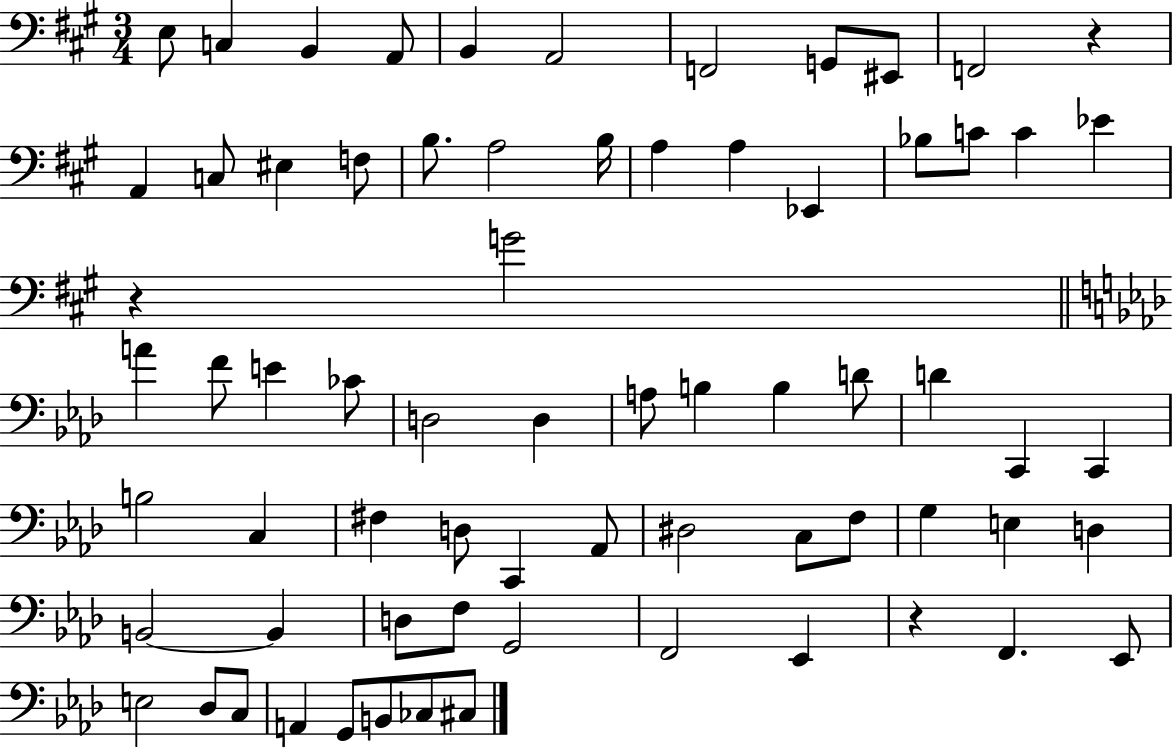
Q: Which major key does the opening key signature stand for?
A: A major